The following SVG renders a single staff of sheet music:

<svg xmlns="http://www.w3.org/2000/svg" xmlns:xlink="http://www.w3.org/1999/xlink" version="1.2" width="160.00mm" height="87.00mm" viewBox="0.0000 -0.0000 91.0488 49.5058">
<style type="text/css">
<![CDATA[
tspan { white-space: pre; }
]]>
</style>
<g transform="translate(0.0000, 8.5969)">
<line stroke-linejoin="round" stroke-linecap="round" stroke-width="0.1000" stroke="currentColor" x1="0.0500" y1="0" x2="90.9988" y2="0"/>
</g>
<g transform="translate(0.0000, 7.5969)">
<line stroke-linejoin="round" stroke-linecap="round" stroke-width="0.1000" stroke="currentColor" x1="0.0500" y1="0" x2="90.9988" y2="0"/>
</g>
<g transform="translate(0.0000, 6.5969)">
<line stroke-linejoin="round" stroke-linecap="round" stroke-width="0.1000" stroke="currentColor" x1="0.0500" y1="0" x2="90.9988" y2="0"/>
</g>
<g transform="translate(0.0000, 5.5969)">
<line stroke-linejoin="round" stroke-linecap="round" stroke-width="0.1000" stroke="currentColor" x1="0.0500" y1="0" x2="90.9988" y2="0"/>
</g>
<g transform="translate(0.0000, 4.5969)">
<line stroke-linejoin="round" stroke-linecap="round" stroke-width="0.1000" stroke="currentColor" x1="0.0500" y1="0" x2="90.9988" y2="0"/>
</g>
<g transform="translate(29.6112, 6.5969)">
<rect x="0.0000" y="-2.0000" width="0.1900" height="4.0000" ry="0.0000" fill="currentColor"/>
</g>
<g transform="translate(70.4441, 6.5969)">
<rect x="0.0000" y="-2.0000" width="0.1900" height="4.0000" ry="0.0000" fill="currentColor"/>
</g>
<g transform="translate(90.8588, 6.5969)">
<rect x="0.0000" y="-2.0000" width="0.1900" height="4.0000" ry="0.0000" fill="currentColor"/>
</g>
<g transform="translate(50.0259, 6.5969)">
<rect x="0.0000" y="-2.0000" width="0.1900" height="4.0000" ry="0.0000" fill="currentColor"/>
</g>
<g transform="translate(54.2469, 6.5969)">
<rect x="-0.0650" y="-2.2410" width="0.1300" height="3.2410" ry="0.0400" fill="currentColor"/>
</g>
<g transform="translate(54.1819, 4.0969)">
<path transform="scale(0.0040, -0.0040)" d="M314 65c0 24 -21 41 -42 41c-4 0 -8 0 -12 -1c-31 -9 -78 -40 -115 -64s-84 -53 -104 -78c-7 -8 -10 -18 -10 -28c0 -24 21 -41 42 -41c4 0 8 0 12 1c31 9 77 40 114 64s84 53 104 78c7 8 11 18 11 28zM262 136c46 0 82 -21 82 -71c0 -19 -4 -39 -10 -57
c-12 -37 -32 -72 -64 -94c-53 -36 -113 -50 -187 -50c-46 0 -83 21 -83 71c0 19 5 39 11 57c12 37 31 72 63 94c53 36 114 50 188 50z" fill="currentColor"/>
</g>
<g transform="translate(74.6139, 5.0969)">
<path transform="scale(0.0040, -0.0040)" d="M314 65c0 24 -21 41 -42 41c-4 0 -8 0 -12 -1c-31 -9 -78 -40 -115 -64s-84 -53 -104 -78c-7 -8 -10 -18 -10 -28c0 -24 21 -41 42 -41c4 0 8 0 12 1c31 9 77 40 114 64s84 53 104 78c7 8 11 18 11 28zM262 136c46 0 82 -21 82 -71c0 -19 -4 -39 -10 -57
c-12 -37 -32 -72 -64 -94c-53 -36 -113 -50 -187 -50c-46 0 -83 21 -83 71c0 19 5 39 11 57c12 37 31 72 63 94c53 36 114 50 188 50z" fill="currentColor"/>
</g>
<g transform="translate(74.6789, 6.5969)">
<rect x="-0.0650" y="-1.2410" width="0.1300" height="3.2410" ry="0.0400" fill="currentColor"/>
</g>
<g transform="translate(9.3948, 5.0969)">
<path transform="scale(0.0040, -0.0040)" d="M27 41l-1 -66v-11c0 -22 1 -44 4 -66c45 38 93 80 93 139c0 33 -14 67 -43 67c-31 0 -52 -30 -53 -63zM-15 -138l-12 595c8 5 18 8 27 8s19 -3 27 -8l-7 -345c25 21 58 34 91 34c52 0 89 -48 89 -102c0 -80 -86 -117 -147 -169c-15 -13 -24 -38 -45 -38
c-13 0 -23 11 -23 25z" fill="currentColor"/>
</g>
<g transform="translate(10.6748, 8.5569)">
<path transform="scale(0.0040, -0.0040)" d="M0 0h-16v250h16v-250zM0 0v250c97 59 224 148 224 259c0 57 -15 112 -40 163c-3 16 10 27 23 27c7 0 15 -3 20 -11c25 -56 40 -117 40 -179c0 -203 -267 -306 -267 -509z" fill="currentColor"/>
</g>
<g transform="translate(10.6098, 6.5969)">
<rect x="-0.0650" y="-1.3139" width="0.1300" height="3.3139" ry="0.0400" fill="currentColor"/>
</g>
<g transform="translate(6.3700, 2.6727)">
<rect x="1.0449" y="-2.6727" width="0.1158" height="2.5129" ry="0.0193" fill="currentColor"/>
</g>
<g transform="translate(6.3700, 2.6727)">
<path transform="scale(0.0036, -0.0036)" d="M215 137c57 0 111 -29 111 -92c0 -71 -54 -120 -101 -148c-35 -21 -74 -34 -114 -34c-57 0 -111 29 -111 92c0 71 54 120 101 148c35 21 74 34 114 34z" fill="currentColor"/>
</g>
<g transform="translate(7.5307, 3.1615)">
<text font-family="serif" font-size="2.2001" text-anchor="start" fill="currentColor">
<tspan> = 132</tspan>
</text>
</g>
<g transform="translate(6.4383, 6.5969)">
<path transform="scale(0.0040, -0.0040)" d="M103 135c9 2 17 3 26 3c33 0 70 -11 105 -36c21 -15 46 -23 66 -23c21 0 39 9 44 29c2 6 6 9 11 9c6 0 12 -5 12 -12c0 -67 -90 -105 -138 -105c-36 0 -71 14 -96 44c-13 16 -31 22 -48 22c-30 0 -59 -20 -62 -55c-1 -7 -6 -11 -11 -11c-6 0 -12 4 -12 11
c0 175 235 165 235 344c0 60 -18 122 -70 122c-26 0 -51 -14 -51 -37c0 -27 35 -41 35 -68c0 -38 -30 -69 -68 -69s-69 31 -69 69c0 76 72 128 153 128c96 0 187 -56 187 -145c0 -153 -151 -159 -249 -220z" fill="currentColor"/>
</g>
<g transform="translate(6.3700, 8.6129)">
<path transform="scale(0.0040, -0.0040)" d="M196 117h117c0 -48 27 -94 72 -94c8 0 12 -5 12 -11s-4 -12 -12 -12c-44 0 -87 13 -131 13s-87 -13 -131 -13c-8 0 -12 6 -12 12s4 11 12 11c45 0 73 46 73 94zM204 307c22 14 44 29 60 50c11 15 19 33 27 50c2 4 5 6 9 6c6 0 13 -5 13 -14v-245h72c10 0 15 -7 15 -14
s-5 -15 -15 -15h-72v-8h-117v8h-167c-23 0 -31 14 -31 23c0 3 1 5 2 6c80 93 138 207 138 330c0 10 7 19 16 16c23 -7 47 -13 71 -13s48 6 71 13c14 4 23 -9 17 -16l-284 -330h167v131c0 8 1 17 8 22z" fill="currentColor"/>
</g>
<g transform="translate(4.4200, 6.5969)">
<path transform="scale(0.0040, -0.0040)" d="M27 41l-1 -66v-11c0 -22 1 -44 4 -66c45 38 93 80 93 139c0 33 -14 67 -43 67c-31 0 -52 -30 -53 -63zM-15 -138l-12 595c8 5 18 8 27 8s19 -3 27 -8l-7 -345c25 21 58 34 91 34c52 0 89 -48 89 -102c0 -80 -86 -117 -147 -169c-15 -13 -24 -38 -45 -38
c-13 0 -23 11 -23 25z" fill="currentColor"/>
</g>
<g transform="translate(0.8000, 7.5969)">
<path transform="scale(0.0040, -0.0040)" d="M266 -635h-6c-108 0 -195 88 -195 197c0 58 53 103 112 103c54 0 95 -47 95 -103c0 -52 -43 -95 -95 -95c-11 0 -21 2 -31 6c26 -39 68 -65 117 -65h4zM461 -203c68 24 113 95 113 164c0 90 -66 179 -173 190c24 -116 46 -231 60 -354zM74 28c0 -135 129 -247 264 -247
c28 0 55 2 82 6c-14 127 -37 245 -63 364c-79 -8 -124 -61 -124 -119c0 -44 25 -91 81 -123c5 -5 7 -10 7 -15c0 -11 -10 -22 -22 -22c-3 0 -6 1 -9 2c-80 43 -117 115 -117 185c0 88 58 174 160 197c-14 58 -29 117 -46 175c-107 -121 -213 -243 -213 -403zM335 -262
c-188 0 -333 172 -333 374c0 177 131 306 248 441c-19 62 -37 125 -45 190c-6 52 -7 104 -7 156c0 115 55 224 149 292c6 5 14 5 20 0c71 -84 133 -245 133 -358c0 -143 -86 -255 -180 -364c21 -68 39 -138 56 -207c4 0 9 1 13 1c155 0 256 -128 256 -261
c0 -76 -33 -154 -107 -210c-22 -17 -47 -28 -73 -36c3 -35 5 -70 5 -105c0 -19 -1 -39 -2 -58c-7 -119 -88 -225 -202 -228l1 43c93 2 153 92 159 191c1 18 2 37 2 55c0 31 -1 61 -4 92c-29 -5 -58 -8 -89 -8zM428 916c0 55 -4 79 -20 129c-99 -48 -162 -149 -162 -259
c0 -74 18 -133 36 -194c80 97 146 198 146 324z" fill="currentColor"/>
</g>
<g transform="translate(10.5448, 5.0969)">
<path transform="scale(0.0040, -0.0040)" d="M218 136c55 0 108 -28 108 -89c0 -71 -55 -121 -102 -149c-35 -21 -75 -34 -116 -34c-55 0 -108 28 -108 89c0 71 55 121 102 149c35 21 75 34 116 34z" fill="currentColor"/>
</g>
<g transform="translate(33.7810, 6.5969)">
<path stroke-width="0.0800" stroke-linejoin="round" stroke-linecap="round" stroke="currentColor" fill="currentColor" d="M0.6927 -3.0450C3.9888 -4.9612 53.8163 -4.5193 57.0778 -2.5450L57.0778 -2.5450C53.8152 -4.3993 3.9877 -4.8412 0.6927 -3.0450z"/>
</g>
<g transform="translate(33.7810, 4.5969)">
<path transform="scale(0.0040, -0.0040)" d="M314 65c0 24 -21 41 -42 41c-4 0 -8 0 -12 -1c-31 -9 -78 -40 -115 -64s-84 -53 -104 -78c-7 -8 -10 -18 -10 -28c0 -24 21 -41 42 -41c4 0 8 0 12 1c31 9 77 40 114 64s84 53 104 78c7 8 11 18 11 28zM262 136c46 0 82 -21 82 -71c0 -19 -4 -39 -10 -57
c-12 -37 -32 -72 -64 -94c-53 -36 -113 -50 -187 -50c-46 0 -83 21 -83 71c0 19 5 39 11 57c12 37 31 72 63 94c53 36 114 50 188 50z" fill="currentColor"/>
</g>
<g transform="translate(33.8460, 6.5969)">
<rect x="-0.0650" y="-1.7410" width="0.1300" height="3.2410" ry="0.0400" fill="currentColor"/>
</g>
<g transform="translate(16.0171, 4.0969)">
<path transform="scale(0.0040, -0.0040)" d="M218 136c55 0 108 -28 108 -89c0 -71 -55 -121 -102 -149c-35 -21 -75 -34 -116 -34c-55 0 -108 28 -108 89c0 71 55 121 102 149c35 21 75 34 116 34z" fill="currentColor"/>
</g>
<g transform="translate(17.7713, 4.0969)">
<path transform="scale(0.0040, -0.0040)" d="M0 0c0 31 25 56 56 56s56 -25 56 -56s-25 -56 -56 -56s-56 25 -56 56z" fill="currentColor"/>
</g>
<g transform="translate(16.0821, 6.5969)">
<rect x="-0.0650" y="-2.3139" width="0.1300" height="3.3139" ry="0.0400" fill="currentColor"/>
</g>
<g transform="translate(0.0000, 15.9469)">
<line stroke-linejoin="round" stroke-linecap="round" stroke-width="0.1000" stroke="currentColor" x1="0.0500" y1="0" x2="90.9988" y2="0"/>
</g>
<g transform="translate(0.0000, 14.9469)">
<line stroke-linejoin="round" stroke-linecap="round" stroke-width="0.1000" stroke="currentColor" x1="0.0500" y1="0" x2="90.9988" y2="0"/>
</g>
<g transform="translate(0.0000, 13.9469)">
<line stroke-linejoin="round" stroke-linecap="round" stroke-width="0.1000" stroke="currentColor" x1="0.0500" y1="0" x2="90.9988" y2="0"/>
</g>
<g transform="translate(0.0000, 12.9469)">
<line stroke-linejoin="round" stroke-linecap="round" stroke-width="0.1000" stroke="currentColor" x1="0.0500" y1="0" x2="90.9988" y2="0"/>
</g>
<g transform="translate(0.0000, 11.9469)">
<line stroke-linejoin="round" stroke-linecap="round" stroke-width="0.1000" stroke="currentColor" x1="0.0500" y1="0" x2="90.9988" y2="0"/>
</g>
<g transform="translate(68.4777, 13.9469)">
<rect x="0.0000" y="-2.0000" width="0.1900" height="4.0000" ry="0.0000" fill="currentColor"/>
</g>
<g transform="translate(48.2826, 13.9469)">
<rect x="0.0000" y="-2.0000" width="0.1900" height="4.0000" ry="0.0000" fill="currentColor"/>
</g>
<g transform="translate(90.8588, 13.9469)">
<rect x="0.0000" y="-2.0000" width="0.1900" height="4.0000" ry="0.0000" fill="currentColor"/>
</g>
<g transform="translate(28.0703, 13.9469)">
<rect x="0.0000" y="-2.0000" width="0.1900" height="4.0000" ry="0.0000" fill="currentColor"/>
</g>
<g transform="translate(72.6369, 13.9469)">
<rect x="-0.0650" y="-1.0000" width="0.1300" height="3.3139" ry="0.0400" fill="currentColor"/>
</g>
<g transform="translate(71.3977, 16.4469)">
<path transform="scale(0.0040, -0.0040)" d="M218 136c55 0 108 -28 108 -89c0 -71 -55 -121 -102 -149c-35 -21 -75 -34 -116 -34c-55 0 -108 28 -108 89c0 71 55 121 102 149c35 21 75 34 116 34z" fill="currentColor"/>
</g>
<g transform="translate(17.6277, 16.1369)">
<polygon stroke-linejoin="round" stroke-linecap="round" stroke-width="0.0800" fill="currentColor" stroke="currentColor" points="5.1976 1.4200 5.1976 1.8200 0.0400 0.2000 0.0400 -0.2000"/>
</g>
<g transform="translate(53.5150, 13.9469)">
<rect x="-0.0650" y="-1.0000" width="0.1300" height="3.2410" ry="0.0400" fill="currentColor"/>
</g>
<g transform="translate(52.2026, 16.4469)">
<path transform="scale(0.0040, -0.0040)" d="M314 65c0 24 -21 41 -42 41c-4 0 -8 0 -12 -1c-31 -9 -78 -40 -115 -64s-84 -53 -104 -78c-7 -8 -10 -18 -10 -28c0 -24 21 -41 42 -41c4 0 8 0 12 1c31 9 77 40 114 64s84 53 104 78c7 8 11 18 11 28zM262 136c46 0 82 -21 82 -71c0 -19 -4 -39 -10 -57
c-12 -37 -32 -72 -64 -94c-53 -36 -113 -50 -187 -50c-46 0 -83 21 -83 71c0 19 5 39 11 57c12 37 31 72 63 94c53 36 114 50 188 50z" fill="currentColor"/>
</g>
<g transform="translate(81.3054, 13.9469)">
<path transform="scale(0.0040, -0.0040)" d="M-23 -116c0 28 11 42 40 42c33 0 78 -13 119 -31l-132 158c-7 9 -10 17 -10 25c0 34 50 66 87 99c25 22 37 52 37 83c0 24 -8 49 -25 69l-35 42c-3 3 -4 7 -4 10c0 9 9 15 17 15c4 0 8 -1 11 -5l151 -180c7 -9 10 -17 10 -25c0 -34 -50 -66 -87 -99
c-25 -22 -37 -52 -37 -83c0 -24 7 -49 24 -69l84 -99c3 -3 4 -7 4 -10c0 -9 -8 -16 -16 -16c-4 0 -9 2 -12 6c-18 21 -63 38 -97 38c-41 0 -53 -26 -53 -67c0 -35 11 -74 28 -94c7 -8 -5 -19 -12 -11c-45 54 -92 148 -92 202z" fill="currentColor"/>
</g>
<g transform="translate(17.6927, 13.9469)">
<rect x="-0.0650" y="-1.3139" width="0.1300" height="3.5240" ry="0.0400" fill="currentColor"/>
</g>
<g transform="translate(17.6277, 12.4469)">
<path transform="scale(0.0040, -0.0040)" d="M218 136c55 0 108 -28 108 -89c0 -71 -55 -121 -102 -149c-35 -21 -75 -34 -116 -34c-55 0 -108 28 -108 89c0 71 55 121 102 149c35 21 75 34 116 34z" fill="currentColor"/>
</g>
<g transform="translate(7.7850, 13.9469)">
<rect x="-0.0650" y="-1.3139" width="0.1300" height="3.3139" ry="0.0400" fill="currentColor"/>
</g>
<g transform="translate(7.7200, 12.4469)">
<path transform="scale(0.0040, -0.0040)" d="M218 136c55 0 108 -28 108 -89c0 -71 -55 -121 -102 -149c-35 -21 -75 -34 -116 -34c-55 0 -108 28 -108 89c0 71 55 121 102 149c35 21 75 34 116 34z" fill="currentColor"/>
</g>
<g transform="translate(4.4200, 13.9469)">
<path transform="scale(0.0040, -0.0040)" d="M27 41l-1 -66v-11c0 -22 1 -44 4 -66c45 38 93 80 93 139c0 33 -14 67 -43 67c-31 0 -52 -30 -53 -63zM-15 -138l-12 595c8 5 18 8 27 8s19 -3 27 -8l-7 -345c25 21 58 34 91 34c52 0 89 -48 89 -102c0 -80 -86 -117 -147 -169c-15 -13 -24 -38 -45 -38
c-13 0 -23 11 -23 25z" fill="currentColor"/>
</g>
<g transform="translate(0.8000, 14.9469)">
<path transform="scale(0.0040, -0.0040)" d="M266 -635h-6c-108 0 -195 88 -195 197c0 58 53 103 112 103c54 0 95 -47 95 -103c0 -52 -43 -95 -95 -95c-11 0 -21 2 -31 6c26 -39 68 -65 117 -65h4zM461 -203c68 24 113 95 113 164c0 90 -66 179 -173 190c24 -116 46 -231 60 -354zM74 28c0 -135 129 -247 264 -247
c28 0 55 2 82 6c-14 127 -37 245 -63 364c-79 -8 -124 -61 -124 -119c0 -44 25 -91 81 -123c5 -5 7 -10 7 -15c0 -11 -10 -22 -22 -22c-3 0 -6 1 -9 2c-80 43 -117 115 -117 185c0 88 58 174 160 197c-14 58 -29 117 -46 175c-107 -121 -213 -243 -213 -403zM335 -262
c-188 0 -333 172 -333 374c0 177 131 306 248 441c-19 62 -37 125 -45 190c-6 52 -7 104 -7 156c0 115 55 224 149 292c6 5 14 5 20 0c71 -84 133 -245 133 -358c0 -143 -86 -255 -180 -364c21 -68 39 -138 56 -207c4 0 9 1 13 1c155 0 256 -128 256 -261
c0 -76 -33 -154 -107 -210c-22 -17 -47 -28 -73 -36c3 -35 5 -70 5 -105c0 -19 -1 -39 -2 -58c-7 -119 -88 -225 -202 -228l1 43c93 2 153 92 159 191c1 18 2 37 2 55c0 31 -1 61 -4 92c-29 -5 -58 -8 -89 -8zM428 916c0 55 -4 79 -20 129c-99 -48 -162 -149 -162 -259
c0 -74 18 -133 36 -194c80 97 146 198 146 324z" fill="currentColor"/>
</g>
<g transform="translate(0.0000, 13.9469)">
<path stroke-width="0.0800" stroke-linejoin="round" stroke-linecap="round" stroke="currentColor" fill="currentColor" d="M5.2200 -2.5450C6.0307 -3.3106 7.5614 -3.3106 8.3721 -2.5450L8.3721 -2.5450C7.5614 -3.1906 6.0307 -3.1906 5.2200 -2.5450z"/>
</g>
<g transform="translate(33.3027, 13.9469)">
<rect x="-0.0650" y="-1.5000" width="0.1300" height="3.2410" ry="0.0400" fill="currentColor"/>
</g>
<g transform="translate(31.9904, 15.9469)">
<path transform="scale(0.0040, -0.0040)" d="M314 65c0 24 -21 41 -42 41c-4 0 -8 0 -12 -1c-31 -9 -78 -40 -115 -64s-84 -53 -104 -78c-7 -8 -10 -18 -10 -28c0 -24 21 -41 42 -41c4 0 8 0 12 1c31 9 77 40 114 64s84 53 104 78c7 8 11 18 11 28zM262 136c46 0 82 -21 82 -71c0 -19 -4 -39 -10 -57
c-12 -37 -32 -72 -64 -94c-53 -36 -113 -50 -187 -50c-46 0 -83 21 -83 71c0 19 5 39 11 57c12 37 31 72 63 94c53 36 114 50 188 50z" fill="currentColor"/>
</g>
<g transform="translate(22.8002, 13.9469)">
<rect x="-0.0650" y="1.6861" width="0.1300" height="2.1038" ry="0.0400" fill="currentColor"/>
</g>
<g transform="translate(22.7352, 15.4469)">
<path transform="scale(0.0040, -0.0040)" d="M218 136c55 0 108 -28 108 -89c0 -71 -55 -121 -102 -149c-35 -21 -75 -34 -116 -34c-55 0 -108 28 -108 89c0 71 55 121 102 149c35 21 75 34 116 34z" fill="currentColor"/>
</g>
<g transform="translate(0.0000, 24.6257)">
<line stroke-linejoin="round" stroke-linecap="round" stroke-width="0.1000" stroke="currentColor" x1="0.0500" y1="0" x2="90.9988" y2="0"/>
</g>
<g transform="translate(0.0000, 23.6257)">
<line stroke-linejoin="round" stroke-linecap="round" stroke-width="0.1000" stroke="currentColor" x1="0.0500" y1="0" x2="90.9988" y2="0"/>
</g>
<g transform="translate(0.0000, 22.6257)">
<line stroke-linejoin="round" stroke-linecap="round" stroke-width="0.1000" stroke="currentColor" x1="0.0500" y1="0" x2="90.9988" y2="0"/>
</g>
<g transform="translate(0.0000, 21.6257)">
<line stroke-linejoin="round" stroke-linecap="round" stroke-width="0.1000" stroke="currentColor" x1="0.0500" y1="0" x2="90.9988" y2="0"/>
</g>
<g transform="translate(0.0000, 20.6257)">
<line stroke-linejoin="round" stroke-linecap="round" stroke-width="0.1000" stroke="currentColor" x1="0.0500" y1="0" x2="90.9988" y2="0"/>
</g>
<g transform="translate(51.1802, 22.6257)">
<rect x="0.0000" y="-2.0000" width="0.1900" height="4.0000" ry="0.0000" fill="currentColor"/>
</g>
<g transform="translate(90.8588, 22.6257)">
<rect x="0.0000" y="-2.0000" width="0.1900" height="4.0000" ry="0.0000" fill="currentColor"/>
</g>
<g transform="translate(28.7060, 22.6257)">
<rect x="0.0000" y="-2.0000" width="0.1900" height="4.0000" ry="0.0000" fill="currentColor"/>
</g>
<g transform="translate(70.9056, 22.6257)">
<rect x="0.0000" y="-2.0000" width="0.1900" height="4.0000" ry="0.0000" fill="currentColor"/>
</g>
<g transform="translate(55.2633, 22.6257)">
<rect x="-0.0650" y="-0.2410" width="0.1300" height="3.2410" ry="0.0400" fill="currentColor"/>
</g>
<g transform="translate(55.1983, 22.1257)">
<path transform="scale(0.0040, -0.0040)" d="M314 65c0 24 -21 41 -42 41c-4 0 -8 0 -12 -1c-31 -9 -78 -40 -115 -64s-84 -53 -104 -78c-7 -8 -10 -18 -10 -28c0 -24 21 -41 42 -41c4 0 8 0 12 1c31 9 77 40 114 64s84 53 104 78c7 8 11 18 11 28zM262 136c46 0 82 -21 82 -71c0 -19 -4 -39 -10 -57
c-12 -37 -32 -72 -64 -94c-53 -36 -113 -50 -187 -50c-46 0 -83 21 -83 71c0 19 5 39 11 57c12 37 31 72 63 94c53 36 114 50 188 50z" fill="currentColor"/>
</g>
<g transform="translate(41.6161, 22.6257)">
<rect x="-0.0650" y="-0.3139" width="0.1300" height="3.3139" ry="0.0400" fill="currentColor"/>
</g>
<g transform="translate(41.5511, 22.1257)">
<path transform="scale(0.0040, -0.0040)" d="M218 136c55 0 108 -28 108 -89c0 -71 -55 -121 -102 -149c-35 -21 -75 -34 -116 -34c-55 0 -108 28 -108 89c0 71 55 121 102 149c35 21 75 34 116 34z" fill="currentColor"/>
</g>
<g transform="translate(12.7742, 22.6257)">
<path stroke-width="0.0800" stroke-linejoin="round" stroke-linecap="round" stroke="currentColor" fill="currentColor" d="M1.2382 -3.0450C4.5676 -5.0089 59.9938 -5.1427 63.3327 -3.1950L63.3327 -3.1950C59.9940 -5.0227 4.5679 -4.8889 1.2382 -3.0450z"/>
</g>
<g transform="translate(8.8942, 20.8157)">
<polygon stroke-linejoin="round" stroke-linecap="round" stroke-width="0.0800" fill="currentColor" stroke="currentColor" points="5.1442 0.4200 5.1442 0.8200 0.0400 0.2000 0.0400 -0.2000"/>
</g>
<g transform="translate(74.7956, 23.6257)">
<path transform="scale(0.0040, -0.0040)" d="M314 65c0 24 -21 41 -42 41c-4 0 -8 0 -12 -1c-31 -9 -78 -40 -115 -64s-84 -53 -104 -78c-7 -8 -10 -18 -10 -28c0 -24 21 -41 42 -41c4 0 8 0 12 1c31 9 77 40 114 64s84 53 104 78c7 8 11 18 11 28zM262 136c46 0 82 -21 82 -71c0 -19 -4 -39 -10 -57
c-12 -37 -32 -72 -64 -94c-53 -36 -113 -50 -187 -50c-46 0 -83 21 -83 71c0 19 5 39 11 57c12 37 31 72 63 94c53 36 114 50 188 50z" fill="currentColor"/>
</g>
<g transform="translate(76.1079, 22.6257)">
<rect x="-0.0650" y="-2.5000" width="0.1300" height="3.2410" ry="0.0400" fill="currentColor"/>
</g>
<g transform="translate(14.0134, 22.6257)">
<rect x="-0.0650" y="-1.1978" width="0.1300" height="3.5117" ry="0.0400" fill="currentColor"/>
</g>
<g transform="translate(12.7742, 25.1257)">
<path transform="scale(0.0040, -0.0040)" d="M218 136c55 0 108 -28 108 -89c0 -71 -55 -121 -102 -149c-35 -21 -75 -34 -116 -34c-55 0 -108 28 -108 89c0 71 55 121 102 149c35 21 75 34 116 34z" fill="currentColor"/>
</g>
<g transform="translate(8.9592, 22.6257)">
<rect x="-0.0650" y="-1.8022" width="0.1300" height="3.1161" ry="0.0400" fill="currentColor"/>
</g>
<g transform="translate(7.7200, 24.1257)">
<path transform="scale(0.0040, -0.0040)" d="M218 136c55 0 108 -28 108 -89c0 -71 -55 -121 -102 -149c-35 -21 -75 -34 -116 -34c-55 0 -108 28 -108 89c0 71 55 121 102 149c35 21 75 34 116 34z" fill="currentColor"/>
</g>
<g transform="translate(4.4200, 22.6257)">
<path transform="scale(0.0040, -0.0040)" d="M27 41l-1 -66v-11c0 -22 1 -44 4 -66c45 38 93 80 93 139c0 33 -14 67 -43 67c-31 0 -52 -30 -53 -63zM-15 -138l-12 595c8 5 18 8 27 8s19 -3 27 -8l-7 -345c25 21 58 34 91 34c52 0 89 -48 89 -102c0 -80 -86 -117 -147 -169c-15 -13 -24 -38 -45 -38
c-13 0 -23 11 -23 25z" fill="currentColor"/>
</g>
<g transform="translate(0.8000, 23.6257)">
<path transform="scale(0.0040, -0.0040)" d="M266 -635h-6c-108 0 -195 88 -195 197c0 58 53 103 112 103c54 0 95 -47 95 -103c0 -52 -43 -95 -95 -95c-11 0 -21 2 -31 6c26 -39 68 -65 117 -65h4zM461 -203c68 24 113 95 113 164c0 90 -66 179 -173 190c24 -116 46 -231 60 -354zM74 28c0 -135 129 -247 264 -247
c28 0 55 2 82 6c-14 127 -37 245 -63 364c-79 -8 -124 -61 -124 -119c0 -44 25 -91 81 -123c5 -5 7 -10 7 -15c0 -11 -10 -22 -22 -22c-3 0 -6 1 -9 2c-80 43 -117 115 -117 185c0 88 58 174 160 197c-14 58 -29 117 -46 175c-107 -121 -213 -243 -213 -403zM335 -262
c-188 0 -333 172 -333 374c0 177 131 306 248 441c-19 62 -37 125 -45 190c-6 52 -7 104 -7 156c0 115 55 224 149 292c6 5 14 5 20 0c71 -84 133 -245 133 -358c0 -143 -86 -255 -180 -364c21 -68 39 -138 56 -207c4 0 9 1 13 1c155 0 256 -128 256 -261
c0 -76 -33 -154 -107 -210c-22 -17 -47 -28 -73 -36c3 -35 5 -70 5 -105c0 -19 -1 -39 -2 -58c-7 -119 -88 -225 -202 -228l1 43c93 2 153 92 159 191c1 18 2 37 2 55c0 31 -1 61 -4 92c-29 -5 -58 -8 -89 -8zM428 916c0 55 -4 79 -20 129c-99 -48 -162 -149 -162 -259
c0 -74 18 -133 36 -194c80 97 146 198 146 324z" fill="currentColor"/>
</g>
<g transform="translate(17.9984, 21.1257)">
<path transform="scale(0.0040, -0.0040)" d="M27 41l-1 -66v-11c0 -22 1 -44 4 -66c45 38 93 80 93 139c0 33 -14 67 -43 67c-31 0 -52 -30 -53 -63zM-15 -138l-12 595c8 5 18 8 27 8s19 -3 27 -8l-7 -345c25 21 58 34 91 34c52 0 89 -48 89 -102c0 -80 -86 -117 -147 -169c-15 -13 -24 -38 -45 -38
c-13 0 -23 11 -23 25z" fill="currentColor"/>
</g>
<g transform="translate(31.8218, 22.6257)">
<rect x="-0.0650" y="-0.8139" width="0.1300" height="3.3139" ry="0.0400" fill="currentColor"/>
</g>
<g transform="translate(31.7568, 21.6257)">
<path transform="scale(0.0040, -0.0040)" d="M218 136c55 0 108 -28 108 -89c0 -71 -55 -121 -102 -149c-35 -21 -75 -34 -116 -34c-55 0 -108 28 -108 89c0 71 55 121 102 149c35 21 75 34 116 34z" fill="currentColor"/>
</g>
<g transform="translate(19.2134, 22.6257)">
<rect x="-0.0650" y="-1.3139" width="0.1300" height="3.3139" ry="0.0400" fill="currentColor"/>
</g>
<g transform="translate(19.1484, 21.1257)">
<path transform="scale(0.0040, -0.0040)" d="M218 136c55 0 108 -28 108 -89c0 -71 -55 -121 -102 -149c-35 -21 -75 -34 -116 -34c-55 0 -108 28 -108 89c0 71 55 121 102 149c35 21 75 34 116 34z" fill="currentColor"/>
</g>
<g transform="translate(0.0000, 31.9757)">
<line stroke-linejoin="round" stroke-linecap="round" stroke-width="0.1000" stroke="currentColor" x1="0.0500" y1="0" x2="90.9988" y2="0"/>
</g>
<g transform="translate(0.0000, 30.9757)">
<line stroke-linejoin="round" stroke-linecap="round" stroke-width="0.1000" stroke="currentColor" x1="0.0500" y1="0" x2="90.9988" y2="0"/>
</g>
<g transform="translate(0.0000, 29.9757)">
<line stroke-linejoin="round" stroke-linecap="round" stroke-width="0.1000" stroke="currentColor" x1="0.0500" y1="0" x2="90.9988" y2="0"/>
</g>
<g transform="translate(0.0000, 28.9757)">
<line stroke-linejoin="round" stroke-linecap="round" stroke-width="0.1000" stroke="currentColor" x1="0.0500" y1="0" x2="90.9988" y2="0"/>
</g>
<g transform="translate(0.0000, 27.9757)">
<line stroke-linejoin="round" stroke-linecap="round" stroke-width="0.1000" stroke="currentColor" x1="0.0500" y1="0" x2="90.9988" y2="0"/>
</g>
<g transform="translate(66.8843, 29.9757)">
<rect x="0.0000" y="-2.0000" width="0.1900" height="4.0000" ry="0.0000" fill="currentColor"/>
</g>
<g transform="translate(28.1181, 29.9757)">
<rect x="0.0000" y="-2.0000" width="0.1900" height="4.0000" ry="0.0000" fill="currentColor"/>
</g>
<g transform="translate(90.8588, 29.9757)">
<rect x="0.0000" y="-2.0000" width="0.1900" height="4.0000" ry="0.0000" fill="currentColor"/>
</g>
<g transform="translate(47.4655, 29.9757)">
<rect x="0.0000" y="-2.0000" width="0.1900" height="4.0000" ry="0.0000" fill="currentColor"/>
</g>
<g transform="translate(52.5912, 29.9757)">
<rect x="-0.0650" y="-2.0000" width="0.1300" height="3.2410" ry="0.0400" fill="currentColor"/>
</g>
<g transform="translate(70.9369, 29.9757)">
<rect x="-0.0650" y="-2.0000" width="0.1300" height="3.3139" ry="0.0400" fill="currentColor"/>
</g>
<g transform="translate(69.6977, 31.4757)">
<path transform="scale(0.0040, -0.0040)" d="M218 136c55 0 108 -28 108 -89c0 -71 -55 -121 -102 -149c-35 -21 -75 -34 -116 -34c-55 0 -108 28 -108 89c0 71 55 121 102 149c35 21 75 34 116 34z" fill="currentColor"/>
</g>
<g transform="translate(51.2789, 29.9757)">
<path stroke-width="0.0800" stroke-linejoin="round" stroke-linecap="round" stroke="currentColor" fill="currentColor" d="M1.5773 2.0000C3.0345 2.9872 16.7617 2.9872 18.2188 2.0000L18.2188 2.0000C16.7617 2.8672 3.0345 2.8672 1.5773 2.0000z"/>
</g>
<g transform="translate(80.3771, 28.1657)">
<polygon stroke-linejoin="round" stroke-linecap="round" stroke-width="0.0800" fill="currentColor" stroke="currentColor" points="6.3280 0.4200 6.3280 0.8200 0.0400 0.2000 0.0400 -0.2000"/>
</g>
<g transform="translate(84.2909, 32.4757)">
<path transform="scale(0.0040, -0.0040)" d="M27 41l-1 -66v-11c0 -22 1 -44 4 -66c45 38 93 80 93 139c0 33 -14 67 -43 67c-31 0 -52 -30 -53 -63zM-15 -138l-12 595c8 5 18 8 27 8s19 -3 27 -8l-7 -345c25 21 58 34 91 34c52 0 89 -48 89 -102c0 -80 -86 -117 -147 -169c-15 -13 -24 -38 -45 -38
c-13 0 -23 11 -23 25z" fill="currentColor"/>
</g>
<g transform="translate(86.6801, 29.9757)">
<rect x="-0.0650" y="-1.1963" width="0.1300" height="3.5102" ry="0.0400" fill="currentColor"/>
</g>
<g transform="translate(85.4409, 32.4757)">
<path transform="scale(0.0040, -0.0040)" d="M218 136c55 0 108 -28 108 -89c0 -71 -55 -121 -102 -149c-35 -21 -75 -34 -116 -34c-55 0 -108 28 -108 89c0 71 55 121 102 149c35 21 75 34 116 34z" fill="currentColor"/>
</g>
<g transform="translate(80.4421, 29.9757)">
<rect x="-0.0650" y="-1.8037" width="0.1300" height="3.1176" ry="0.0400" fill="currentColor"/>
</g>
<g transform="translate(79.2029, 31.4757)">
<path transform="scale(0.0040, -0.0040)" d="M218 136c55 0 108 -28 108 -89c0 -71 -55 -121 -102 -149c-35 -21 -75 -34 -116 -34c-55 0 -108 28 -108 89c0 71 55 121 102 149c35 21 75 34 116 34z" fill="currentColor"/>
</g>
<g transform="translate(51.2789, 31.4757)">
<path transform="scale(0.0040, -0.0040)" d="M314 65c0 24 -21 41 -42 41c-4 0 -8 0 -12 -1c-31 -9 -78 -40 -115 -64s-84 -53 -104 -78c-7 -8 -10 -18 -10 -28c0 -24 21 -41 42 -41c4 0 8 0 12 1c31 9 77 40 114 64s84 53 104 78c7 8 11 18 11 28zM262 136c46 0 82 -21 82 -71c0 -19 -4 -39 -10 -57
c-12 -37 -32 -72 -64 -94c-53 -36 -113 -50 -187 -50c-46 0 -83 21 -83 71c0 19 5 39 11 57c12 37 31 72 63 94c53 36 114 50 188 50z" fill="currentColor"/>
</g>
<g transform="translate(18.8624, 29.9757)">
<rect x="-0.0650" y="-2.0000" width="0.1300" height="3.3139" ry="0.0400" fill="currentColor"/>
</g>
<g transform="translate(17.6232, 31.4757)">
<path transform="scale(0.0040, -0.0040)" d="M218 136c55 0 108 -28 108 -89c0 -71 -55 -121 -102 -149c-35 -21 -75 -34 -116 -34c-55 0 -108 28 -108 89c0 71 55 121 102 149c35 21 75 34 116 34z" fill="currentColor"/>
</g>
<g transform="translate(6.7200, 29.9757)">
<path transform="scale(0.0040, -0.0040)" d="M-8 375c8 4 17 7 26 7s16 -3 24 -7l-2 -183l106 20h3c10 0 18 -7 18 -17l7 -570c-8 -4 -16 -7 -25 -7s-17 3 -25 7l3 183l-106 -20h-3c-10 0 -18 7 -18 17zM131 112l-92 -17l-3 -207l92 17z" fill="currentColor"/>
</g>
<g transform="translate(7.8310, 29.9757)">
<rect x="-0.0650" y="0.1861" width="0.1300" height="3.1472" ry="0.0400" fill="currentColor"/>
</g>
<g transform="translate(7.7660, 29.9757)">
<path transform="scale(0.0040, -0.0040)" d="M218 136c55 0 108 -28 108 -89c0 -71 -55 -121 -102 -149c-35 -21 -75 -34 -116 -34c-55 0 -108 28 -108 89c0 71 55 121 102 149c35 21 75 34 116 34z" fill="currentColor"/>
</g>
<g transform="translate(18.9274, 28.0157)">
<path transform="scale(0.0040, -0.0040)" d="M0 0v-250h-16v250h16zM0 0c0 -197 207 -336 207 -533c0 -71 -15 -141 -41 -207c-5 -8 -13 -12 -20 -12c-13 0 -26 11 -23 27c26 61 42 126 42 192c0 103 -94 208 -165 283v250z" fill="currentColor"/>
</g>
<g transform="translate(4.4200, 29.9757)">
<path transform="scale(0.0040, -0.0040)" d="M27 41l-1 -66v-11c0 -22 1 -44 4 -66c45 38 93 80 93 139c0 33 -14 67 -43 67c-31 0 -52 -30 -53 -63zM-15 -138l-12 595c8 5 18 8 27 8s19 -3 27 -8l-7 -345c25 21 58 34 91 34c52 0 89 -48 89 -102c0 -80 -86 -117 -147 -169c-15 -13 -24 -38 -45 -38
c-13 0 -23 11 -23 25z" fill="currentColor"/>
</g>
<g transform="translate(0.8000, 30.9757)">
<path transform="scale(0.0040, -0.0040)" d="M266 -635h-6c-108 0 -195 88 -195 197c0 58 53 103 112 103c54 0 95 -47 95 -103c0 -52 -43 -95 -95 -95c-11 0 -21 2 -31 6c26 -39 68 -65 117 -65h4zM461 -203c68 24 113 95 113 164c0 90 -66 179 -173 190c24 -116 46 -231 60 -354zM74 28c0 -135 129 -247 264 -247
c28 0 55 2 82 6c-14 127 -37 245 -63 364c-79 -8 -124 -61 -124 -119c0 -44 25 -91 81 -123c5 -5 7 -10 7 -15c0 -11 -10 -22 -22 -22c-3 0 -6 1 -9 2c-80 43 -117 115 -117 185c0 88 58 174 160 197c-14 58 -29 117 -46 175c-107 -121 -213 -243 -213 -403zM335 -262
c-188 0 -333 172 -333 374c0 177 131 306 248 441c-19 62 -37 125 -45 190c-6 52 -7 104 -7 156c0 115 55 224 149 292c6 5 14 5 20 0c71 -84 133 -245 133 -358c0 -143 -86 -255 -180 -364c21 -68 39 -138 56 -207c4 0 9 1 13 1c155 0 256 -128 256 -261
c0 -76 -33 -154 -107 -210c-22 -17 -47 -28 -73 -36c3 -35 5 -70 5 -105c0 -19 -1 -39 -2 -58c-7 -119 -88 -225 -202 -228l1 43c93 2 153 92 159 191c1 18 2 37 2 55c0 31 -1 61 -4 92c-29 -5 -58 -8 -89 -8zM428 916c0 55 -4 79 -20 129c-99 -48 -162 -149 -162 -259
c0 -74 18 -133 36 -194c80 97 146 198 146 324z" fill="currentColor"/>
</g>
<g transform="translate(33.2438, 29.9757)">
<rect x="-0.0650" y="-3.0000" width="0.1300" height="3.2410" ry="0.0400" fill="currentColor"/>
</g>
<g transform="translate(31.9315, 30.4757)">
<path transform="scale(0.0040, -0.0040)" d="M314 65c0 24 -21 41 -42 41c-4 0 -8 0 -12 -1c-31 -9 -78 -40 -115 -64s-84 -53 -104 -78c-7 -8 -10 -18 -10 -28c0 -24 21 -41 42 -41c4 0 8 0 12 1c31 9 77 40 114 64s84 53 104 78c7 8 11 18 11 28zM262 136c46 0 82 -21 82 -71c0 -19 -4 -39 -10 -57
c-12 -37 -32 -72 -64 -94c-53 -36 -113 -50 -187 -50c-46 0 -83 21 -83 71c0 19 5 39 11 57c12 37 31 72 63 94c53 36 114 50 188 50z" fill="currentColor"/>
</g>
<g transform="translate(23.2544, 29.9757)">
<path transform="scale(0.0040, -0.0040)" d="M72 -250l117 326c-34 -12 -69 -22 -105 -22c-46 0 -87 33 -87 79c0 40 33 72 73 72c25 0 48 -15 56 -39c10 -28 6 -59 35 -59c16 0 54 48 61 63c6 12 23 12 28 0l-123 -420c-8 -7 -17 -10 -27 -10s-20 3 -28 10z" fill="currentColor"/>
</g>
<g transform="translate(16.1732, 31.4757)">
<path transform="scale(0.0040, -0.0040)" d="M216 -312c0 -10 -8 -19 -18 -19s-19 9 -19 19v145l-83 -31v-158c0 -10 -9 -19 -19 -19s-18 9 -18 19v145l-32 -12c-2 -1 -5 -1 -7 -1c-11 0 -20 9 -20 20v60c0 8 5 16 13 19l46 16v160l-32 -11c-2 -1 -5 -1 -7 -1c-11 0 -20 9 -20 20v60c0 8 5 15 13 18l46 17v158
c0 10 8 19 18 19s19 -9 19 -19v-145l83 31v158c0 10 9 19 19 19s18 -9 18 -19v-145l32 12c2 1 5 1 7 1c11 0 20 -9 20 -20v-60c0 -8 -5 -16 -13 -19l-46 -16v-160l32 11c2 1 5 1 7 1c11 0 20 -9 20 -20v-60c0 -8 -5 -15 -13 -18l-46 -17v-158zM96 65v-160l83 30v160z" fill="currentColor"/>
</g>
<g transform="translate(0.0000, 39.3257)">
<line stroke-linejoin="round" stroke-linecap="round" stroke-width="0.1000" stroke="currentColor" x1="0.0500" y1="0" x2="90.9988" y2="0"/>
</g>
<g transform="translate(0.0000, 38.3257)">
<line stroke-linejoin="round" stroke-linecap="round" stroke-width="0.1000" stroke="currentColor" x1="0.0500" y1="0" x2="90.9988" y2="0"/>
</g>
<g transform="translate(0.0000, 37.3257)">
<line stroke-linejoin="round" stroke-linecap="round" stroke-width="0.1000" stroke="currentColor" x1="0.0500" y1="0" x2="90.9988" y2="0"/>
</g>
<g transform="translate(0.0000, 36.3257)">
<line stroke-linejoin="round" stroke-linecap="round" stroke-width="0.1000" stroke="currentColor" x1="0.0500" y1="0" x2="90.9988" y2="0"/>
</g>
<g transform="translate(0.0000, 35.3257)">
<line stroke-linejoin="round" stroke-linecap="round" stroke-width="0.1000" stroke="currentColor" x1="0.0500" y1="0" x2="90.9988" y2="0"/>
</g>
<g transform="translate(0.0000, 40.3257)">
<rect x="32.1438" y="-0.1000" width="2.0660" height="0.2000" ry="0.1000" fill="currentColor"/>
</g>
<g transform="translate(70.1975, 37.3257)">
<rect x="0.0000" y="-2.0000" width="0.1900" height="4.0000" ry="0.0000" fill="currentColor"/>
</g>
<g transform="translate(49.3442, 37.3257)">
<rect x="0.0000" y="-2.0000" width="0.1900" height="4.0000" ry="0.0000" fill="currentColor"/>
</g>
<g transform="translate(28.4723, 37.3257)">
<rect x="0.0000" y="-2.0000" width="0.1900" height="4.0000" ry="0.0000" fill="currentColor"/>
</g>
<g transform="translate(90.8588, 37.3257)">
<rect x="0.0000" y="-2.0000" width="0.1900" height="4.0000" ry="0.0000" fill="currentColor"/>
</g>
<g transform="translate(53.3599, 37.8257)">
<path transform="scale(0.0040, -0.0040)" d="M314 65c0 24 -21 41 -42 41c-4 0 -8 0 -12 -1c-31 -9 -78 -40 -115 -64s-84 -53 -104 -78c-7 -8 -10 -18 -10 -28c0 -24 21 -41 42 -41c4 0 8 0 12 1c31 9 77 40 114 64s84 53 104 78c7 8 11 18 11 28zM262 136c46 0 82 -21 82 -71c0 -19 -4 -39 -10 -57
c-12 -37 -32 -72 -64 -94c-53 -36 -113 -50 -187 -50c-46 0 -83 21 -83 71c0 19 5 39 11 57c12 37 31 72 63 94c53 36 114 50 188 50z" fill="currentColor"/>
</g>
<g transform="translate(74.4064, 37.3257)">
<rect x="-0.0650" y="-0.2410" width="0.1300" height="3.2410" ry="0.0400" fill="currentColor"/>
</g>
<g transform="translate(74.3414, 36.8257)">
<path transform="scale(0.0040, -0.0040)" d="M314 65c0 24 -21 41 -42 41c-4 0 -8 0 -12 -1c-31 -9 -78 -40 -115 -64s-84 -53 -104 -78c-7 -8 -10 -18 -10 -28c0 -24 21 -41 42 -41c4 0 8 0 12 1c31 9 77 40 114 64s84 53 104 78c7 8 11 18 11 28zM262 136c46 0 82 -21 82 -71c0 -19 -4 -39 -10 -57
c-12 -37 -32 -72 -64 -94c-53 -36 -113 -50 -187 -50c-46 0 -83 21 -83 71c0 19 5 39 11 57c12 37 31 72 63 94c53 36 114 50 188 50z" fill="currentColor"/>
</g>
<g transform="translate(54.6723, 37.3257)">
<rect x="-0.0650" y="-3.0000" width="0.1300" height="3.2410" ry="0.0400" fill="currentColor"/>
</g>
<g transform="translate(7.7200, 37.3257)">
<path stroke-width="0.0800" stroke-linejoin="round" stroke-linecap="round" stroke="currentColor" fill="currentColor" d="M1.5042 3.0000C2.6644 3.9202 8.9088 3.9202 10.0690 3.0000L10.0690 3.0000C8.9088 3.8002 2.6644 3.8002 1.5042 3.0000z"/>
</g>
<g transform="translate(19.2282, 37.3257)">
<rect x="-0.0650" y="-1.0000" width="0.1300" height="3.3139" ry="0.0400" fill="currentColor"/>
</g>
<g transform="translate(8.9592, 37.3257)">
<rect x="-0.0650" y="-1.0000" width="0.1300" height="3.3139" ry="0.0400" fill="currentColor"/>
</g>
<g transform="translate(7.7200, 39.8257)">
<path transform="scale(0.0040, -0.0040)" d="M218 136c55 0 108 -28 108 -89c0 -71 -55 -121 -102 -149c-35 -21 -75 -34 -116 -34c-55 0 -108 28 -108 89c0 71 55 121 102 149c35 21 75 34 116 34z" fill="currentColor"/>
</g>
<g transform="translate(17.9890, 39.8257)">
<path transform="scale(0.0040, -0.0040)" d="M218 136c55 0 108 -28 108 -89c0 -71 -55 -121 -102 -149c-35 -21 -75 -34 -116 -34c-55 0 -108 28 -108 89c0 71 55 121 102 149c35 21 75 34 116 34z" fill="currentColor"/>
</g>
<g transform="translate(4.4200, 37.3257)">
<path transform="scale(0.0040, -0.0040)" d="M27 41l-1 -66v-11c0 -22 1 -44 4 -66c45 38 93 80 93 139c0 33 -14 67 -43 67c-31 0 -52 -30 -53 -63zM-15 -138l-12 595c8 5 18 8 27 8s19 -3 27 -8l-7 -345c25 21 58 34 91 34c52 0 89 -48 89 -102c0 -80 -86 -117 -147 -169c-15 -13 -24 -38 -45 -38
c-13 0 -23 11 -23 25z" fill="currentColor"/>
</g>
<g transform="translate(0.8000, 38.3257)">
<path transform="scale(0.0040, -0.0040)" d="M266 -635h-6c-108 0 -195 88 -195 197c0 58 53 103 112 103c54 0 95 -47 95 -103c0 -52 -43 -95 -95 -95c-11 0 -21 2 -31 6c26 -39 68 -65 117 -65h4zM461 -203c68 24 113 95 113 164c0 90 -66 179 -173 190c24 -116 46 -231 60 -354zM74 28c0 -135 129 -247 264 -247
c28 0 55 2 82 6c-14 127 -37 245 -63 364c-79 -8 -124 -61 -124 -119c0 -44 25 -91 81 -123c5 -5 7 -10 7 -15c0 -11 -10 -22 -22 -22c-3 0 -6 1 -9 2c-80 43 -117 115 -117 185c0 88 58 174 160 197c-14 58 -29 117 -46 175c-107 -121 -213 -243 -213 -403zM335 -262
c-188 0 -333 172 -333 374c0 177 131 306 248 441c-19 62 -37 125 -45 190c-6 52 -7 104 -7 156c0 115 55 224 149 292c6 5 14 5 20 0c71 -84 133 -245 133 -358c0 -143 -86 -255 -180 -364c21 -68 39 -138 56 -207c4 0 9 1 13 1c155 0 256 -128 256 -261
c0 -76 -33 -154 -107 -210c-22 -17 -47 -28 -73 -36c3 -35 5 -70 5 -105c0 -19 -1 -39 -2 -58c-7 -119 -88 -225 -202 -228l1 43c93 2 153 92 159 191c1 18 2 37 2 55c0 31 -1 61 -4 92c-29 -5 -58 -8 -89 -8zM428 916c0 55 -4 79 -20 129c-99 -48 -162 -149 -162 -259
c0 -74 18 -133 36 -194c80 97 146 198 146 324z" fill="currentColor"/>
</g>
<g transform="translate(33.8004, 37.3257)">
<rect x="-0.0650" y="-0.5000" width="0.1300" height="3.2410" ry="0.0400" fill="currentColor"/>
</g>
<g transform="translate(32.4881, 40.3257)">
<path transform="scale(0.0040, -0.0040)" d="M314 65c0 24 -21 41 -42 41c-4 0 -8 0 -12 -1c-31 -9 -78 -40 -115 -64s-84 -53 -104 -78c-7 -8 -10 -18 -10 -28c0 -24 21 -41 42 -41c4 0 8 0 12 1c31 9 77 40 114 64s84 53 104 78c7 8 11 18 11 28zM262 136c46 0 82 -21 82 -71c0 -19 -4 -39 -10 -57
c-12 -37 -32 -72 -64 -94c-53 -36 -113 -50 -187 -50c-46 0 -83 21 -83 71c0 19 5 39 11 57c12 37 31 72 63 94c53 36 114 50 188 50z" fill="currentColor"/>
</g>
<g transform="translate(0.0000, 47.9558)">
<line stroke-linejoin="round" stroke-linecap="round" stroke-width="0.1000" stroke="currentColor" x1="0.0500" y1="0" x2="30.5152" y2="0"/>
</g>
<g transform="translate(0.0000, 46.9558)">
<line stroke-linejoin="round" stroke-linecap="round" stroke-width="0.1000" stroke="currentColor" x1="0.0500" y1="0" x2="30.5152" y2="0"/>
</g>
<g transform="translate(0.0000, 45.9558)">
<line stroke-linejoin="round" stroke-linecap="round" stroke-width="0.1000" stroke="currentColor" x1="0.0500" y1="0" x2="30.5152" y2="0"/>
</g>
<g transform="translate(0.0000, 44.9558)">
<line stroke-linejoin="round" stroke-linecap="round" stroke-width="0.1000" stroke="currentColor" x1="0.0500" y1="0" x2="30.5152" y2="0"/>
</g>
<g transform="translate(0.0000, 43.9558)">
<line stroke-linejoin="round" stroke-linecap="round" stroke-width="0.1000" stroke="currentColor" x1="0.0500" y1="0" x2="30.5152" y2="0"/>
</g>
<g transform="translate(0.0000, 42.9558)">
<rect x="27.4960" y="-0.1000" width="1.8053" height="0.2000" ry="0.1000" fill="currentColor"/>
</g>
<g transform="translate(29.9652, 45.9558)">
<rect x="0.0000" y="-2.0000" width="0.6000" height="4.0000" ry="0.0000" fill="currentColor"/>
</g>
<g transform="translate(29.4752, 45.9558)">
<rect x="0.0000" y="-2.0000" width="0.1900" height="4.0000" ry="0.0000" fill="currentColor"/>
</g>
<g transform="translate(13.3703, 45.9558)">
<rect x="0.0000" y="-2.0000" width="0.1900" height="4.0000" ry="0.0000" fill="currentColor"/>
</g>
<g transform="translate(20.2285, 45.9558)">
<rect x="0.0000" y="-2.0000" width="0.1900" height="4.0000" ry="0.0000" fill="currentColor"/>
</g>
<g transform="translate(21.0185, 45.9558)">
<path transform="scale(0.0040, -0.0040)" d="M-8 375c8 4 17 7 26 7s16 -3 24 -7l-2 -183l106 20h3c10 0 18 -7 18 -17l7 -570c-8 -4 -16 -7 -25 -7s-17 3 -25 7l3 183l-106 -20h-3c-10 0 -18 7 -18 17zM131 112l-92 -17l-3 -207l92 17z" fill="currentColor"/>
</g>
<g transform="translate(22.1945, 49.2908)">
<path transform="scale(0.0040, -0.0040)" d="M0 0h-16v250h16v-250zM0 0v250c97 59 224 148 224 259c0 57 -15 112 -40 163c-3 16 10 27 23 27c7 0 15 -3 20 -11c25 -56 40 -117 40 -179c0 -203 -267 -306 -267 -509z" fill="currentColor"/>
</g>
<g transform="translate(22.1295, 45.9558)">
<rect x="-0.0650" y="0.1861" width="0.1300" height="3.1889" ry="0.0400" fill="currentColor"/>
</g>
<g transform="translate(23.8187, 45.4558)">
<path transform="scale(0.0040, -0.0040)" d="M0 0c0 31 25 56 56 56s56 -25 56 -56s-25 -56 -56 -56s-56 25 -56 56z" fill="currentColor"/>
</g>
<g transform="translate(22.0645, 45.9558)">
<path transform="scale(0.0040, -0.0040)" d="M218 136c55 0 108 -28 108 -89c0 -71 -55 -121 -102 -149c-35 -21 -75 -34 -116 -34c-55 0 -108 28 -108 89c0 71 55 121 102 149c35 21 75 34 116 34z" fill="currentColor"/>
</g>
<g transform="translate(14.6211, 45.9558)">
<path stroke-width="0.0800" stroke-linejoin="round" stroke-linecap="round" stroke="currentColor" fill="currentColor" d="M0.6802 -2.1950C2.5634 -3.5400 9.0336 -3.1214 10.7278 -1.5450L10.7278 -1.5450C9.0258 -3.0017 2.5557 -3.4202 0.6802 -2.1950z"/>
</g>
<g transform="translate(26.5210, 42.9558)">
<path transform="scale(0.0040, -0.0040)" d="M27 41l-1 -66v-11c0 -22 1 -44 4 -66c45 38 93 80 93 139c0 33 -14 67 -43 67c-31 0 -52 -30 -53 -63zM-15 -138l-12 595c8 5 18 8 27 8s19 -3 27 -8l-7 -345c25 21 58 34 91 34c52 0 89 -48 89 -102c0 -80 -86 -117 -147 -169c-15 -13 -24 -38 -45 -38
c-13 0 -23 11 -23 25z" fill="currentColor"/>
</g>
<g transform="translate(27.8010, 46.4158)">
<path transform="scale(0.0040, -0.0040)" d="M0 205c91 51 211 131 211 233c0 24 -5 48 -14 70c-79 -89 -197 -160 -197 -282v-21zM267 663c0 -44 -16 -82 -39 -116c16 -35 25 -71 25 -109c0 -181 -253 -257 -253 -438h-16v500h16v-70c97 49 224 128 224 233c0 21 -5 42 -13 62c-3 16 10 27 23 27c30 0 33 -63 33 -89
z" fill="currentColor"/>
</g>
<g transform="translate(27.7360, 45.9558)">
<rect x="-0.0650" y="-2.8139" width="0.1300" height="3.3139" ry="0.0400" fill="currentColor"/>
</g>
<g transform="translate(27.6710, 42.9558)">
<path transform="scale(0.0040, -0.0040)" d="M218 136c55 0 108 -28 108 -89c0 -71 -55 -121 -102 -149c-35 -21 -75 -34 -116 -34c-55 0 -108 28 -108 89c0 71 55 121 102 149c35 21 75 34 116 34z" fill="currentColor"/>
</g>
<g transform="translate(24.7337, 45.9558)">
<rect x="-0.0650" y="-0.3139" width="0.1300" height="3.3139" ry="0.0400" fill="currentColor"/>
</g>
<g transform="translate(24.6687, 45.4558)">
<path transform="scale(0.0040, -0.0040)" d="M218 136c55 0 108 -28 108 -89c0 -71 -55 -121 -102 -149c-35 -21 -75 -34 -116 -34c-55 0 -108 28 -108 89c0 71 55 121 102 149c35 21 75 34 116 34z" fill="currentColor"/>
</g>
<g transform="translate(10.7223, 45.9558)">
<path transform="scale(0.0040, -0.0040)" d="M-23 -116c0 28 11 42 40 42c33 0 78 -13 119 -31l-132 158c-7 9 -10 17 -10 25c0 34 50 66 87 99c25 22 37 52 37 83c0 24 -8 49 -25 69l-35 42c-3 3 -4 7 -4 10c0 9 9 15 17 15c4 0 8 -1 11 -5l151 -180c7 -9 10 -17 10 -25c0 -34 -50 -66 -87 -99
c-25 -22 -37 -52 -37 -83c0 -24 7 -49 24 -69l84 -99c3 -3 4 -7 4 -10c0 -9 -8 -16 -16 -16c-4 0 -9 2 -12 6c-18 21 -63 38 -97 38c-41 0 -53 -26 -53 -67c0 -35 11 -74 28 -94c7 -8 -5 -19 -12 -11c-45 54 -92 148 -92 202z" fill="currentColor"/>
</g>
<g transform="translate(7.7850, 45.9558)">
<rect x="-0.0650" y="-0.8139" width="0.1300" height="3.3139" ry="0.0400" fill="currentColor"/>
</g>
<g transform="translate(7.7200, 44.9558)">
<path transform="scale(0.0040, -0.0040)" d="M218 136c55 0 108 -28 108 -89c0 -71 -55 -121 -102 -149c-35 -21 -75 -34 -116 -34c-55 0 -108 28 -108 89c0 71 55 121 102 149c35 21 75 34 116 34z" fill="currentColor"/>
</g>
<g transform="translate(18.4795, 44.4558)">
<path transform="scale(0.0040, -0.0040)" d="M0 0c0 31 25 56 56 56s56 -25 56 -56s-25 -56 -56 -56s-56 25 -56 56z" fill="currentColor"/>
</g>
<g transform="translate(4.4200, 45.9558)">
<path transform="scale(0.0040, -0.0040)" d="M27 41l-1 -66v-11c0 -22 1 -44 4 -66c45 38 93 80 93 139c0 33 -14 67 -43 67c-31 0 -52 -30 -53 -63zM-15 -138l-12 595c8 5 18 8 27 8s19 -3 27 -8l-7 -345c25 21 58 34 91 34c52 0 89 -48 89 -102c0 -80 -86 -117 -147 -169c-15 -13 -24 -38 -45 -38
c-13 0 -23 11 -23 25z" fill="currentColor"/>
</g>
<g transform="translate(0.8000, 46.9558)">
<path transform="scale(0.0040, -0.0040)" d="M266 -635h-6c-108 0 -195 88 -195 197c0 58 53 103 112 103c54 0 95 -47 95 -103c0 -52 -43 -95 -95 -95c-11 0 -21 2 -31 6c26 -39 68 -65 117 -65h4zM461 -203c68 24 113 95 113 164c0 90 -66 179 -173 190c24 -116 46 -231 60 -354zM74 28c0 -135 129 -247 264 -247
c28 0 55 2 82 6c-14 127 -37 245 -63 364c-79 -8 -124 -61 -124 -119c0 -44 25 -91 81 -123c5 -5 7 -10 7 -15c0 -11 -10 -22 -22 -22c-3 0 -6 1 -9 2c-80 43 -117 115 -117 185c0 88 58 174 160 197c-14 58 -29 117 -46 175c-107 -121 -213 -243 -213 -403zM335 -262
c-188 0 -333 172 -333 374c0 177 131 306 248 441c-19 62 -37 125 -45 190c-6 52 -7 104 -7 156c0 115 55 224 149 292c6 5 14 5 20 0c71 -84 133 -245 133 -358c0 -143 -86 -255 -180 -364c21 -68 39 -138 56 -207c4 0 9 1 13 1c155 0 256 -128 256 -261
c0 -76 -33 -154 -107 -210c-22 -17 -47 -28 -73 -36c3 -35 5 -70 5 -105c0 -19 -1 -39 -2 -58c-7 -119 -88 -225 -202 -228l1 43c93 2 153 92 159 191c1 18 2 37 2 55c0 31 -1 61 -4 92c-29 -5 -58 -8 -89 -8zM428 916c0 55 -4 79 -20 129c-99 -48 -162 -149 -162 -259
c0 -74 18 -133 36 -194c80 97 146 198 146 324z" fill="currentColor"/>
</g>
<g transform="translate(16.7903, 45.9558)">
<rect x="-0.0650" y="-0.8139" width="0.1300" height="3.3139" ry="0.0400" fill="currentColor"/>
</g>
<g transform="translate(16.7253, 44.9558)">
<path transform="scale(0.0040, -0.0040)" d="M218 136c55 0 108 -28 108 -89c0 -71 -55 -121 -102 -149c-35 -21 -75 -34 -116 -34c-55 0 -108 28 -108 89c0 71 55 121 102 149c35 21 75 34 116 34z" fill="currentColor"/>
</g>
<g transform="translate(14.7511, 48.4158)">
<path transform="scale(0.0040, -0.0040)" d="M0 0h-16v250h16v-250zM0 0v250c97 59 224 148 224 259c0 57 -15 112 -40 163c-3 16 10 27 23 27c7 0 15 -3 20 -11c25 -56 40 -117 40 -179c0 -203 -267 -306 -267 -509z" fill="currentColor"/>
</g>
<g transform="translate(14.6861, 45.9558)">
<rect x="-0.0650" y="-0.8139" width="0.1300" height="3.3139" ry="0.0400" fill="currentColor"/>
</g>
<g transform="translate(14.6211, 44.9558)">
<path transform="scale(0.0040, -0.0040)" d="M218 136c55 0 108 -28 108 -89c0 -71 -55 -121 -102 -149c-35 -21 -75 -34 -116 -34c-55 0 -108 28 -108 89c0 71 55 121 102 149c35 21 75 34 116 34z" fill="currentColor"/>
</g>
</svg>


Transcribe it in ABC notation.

X:1
T:
M:2/4
L:1/8
Q:1/4=132
K:F
_e g3 | (f4 | g4 | e4 |
e2) e F | E4 | D4 | D2 z2 |
F (D _e2 | d2 c2 | c4 | G4) |
=B2 ^F z | A4 | F4- | F2 F _D |
D2- D2 | C4 | A4 | c4 |
d2 z2 | (d d3 | =B3/2 c2) _a/2 |]